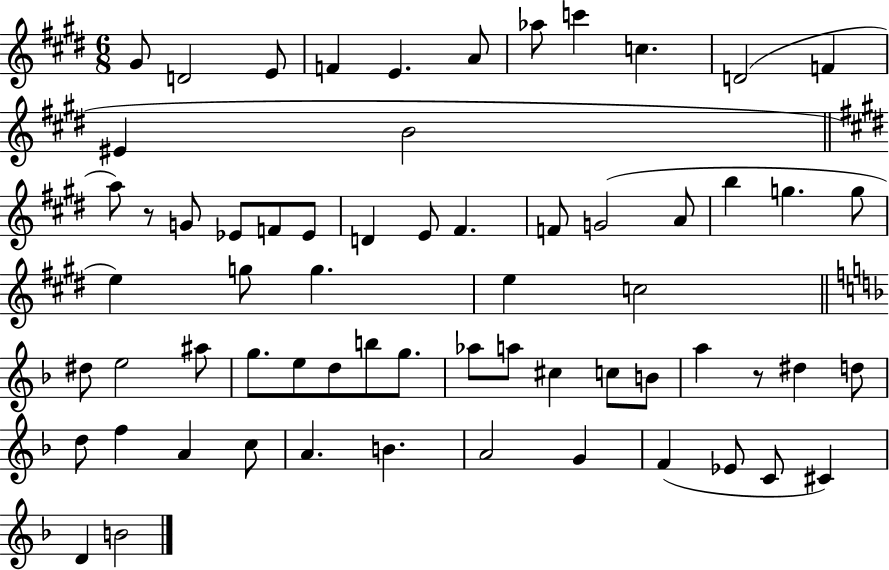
X:1
T:
M:6/8
L:1/8
K:E
G =D4 E | =F2 E3 A | _a =c'2 =c3 | (=D4 =F2 |
^E2 B4 ||
K:E
a) z =G _E =F _E | =D2 E F3 | =F (=G4 A | b2 =g3 =g |
e2) =g =g3 | e2 =c4 ||
K:F
^d e4 ^a | g3/2 e d =b g3/2 | _a =a ^c2 =c =B | a2 z ^d2 =d |
d f2 A2 c | A3 =B3 | A4 G2 | (F2 _E C ^C2) |
D2 =B4 |]